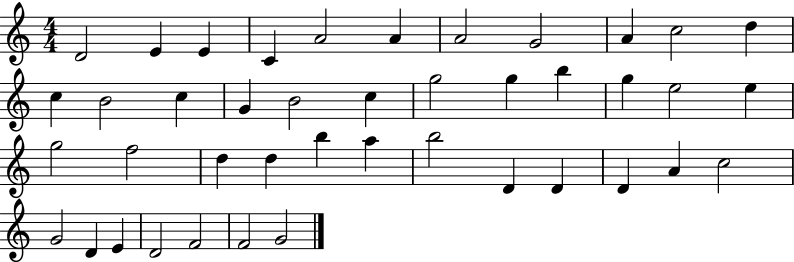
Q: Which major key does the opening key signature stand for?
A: C major